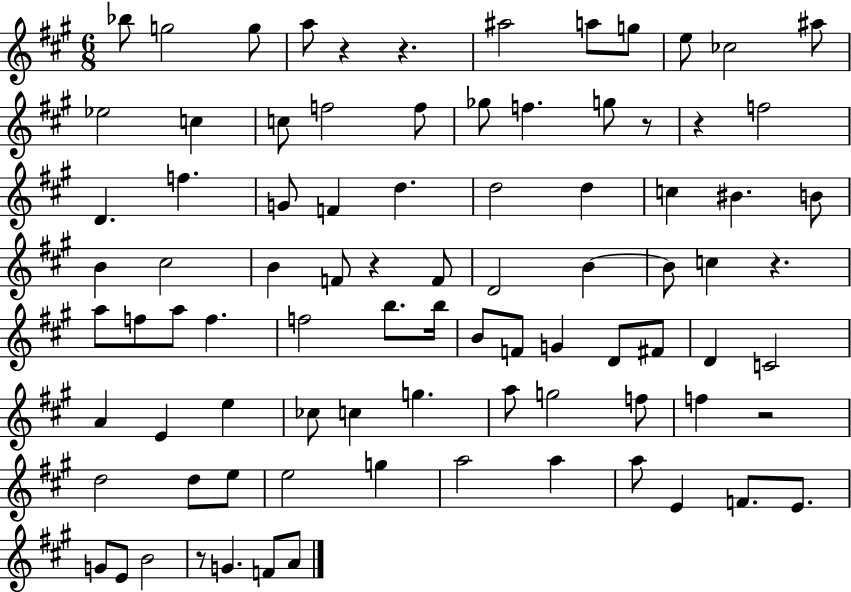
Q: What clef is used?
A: treble